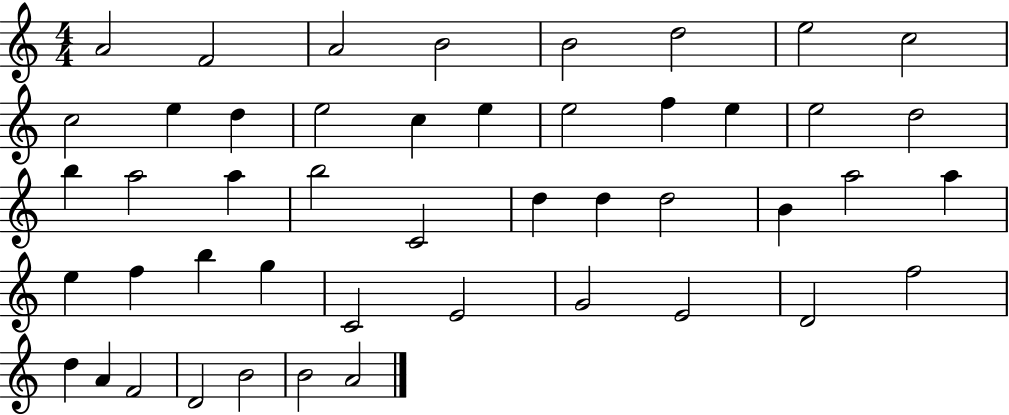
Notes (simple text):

A4/h F4/h A4/h B4/h B4/h D5/h E5/h C5/h C5/h E5/q D5/q E5/h C5/q E5/q E5/h F5/q E5/q E5/h D5/h B5/q A5/h A5/q B5/h C4/h D5/q D5/q D5/h B4/q A5/h A5/q E5/q F5/q B5/q G5/q C4/h E4/h G4/h E4/h D4/h F5/h D5/q A4/q F4/h D4/h B4/h B4/h A4/h